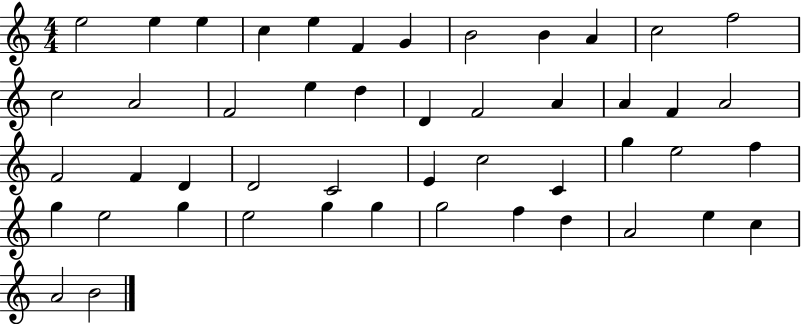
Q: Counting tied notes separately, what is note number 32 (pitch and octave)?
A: G5